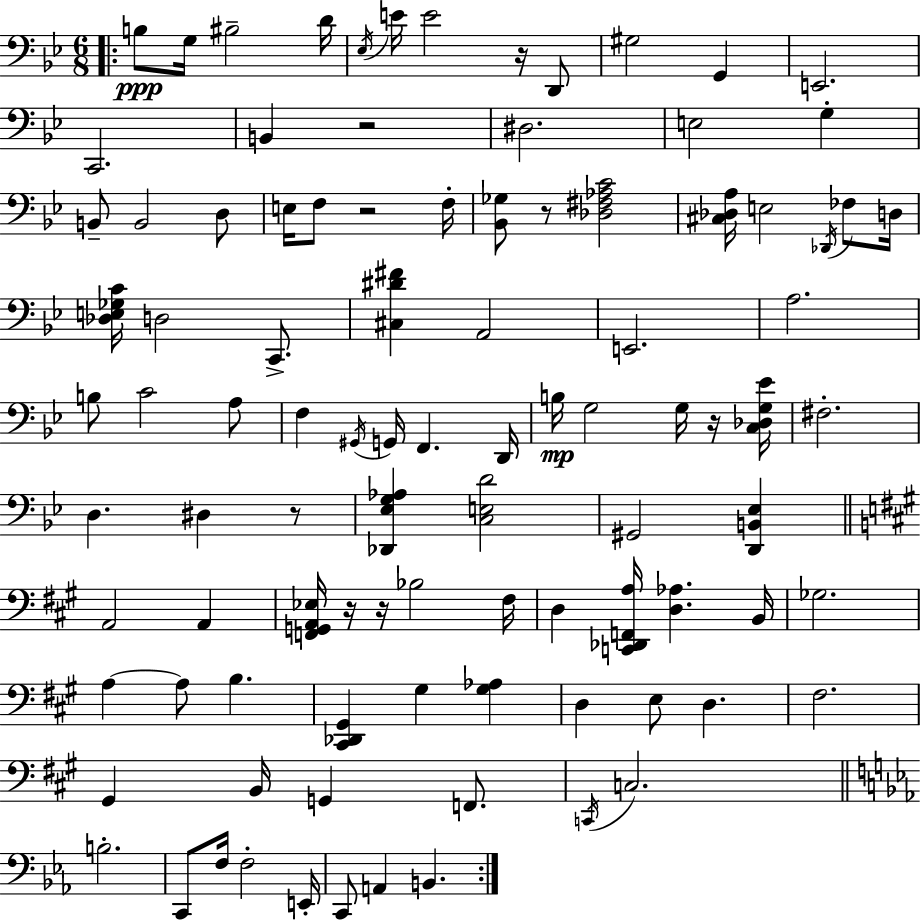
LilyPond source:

{
  \clef bass
  \numericTimeSignature
  \time 6/8
  \key bes \major
  \repeat volta 2 { \bar ".|:" b8\ppp g16 bis2-- d'16 | \acciaccatura { ees16 } e'16 e'2 r16 d,8 | gis2 g,4 | e,2. | \break c,2. | b,4 r2 | dis2. | e2 g4-. | \break b,8-- b,2 d8 | e16 f8 r2 f16-. | <bes, ges>8 r8 <des fis aes c'>2 | <cis des a>16 e2 \acciaccatura { des,16 } fes8 d16 | \break <des e ges c'>16 d2 c,8.-> | <cis dis' fis'>4 a,2 | e,2. | a2. | \break b8 c'2 a8 | f4 \acciaccatura { gis,16 } g,16 f,4. d,16 | b16\mp g2 g16 r16 <c des g ees'>16 | fis2.-. | \break d4. dis4 r8 | <des, ees g aes>4 <c e d'>2 | gis,2 <d, b, ees>4 | \bar "||" \break \key a \major a,2 a,4 | <f, g, a, ees>16 r16 r16 bes2 fis16 | d4 <c, des, f, a>16 <d aes>4. b,16 | ges2. | \break a4~ a8 b4. | <cis, des, gis,>4 gis4 <gis aes>4 | d4 e8 d4. | fis2. | \break gis,4 b,16 g,4 f,8. | \acciaccatura { c,16 } c2. | \bar "||" \break \key ees \major b2.-. | c,8 f16 f2-. e,16-. | c,8 a,4 b,4. | }
}